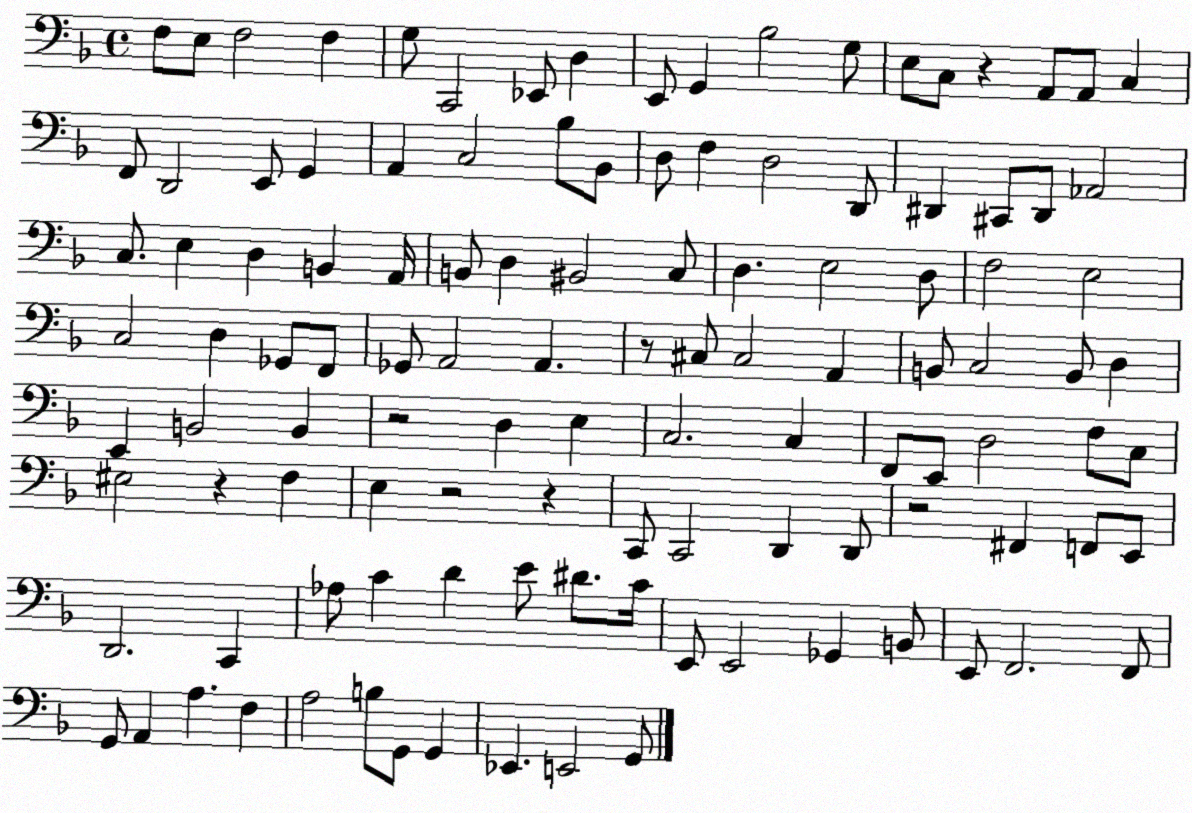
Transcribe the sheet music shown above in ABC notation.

X:1
T:
M:C
L:1/8
K:F clef=bass
F, E, F,4 F,2 | G, C,,4 _E,, D,2 | E,, G,,2 B,4 G, | E, C, z2 A,, A,, C,2 |
F,, D,,4 E,, G,,2 | A,,2 C,4 B, B,, | D, F,2 D,4 D,, | ^D,,2 ^C,, ^D,, _A,,4 |
C,3/2 E,2 D,2 =B,,2 A,,/2 | =B,, D,2 ^B,,4 C, | D,3 E,4 D, | F,4 E,4 |
C,4 D,2 _G,, F,, | _G,, A,,4 A,,3 | z ^C, ^C,4 A,,2 | =B,, C,4 =B,, D,2 |
E,,2 =B,,4 =B,,2 | z4 D,2 E,2 | C,6 C,2 | F,, E,, D,4 F, C, |
^E,4 z2 F,2 | E,2 z4 z2 | C,, C,,4 D,,2 D,, | z4 ^F,,2 =F,, E,, |
D,,6 C,,2 | _A, C2 D2 E ^D3/2 C/2 | E,, E,,4 _G,,2 =B,, | E,, F,,6 F,, |
G,, A,,2 A,3 F,2 | A,4 =B, G,, G,,2 | _E,,3 =E,,4 G,, |]